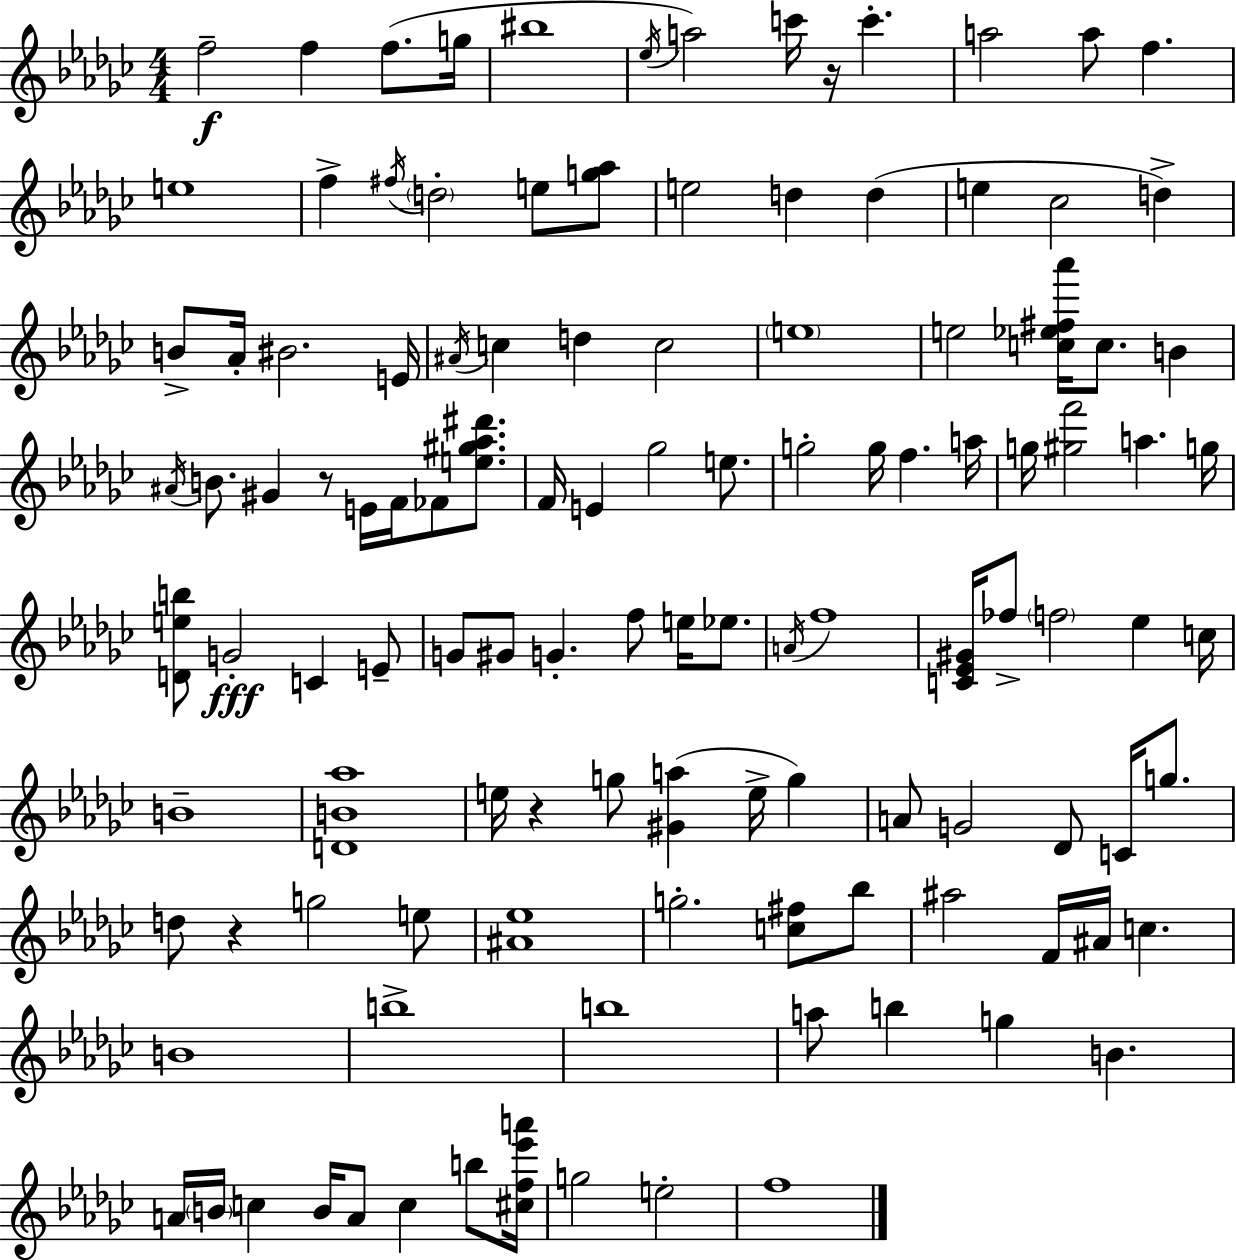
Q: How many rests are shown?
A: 4